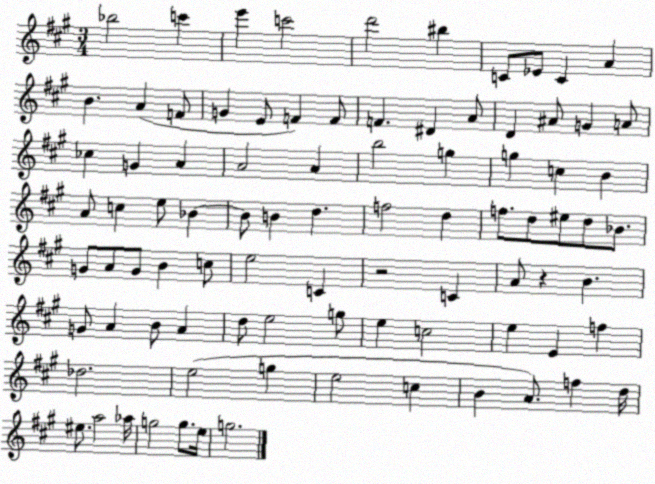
X:1
T:
M:3/4
L:1/8
K:A
_b4 =c'2 | e'2 =c'4 | d'4 ^b2 | =C _E =C2 A2 |
B3 (A2 =F | =G2 E =F2) =F | =F3 ^D2 A | D2 ^A =G2 =A |
_c2 =G2 A2 | A4 A2 | b4 =g2 | =g2 =c2 B2 |
A =c2 e _B2- | _B =B2 d3 | =f4 d2 | =f3/2 d ^e d _B3/2 |
=G A =G B2 =c | e4 =C2 | z4 =C2 | A z2 B3 |
=G A2 B A2 | d e4 =g | e2 =c4 | e2 E2 =f2 |
_d6 | (e4 =g2 | e4 =c2 | B2 A3/2) =f2 d/2 |
^e3/2 a4 _a/2 | =g4 =g3/2 e/2 | =g6 |]